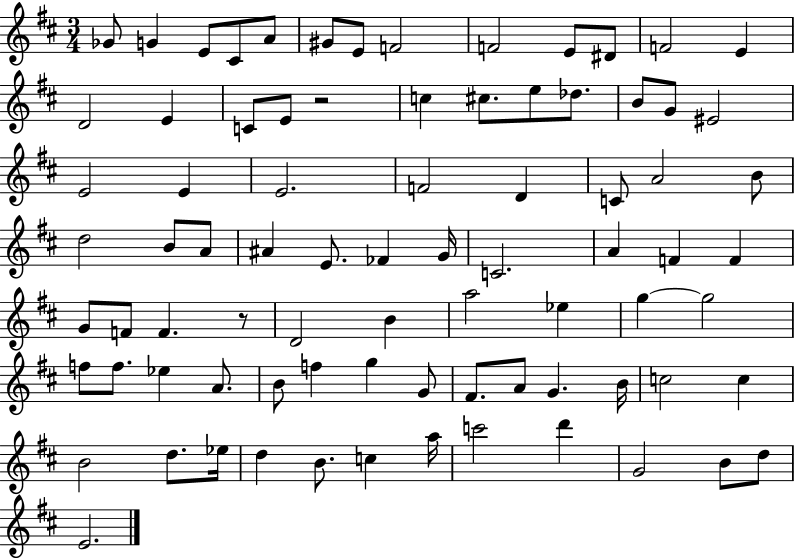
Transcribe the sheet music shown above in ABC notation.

X:1
T:
M:3/4
L:1/8
K:D
_G =G2 E C A | ^G E =F4 | =F4 E ^D | =F4 E2 |
D4 E2 | =C E z4 | =c2 ^c3/2 e _d3/2 | B G ^E4 |
E4 E2 | E6 | =F4 D2 | =C A4 B |
d4 B A | ^A2 E3/2 _F2 G/2 | =C6 | A2 =F2 =F2 |
G =F =F3 z | D4 B2 | a4 _e2 | g2- g4 |
=f =f3/2 _e2 A3/2 | B =f2 g2 G | F3/2 A G3 B/2 | =c4 =c2 |
B4 d3/2 _e/2 | d2 B3/2 =c2 a/2 | =c'4 d'2 | G4 B d |
E6 |]